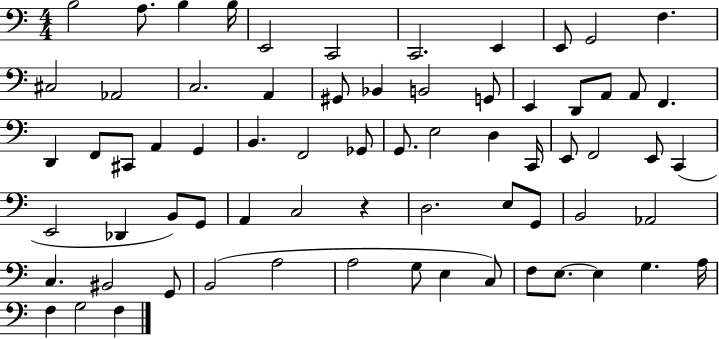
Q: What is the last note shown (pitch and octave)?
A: F3